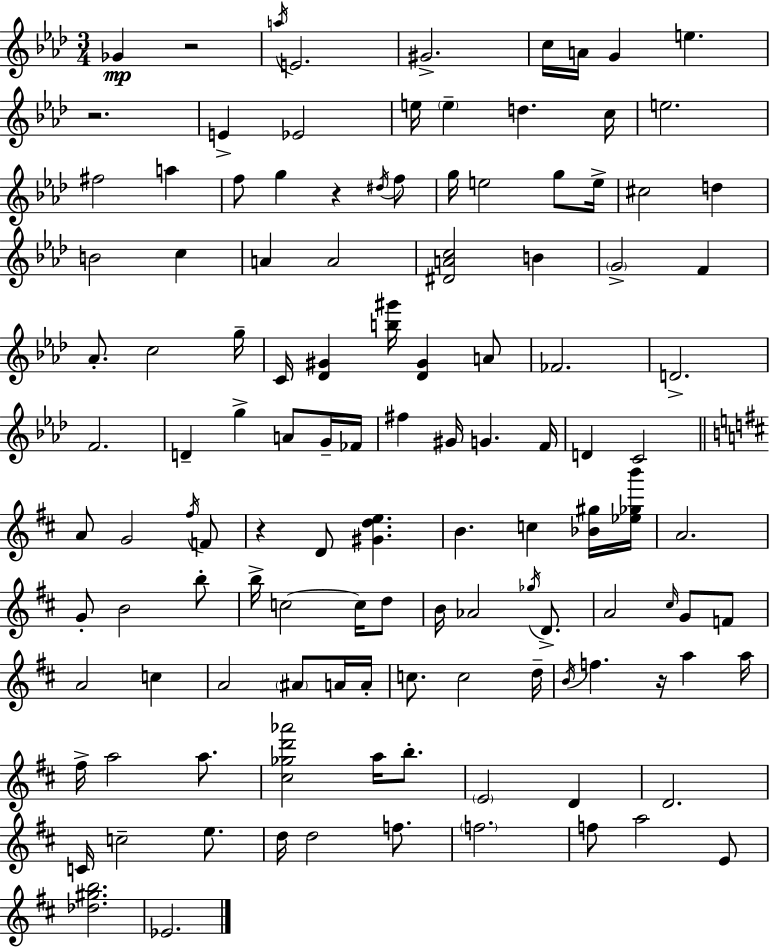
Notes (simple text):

Gb4/q R/h {A5/s} E4/h. G#4/h. C5/s A4/s G4/q E5/q. R/h. E4/q Eb4/h E5/s E5/q D5/q. C5/s E5/h. F#5/h A5/q F5/e G5/q R/q {D#5/s} F5/e G5/s E5/h G5/e E5/s C#5/h D5/q B4/h C5/q A4/q A4/h [D#4,A4,C5]/h B4/q G4/h F4/q Ab4/e. C5/h G5/s C4/s [Db4,G#4]/q [B5,G#6]/s [Db4,G#4]/q A4/e Fb4/h. D4/h. F4/h. D4/q G5/q A4/e G4/s Fb4/s F#5/q G#4/s G4/q. F4/s D4/q C4/h A4/e G4/h {F#5/s} F4/e R/q D4/e [G#4,D5,E5]/q. B4/q. C5/q [Bb4,G#5]/s [Eb5,Gb5,B6]/s A4/h. G4/e B4/h B5/e B5/s C5/h C5/s D5/e B4/s Ab4/h {Gb5/s} D4/e. A4/h {C#5/s} G4/e F4/e A4/h C5/q A4/h A#4/e A4/s A4/s C5/e. C5/h D5/s {B4/s} F5/q. R/s A5/q A5/s F#5/s A5/h A5/e. [C#5,Gb5,D6,Ab6]/h A5/s B5/e. E4/h D4/q D4/h. C4/s C5/h E5/e. D5/s D5/h F5/e. F5/h. F5/e A5/h E4/e [Db5,G#5,B5]/h. Eb4/h.